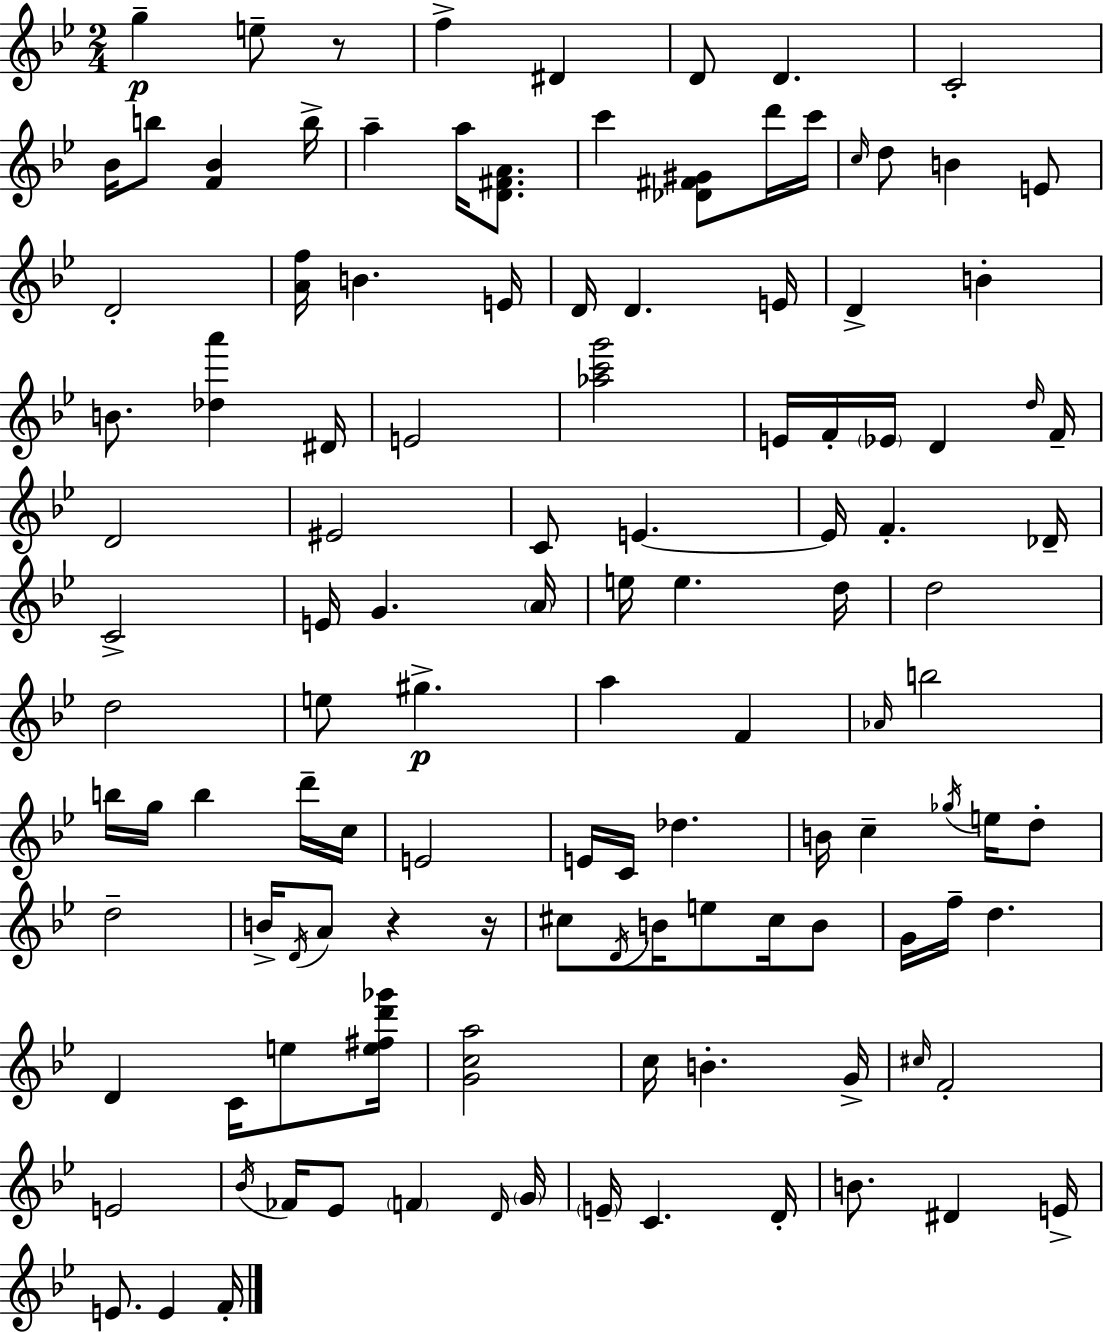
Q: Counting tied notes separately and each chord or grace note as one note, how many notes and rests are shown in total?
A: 120